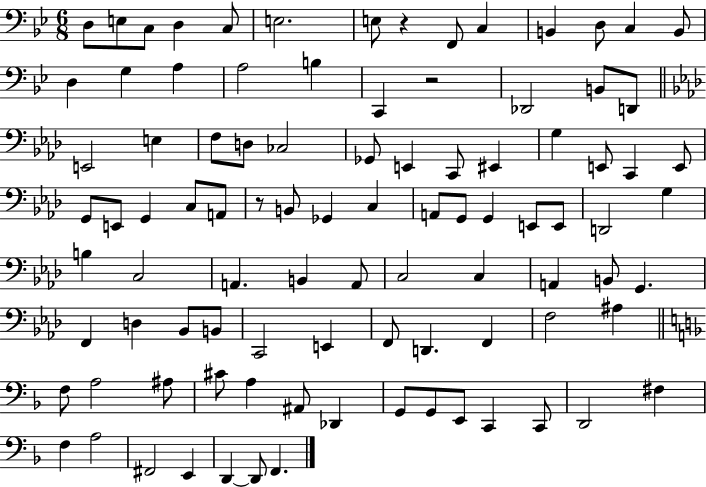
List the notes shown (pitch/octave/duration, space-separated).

D3/e E3/e C3/e D3/q C3/e E3/h. E3/e R/q F2/e C3/q B2/q D3/e C3/q B2/e D3/q G3/q A3/q A3/h B3/q C2/q R/h Db2/h B2/e D2/e E2/h E3/q F3/e D3/e Cb3/h Gb2/e E2/q C2/e E#2/q G3/q E2/e C2/q E2/e G2/e E2/e G2/q C3/e A2/e R/e B2/e Gb2/q C3/q A2/e G2/e G2/q E2/e E2/e D2/h G3/q B3/q C3/h A2/q. B2/q A2/e C3/h C3/q A2/q B2/e G2/q. F2/q D3/q Bb2/e B2/e C2/h E2/q F2/e D2/q. F2/q F3/h A#3/q F3/e A3/h A#3/e C#4/e A3/q A#2/e Db2/q G2/e G2/e E2/e C2/q C2/e D2/h F#3/q F3/q A3/h F#2/h E2/q D2/q D2/e F2/q.